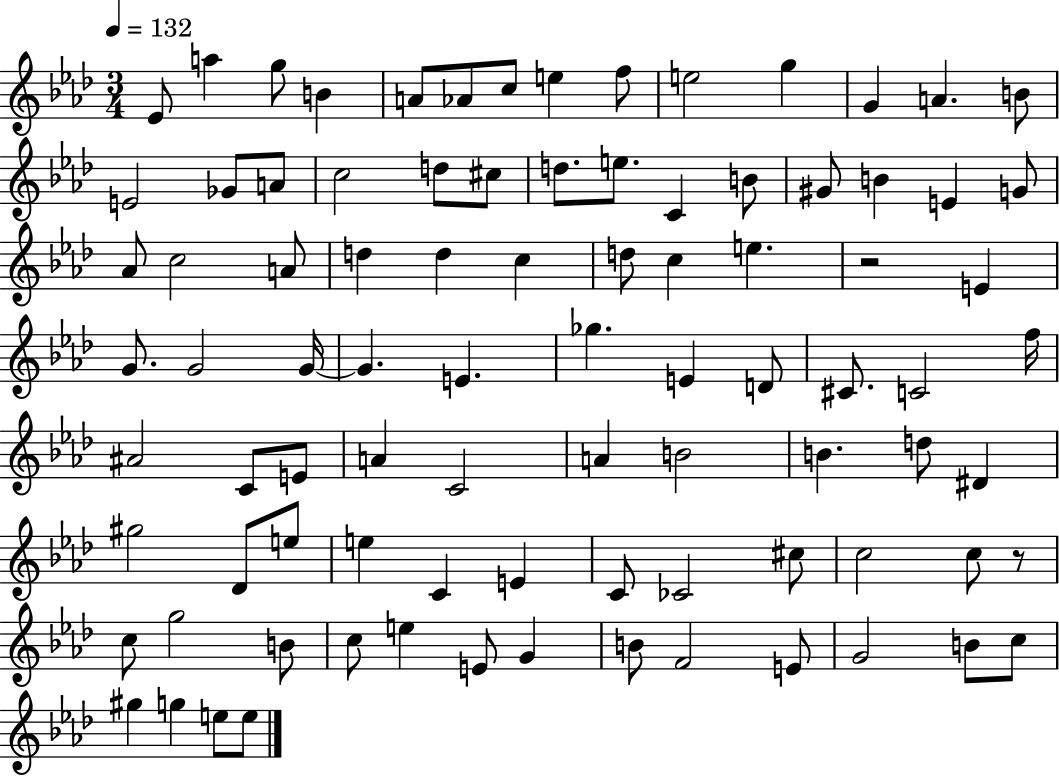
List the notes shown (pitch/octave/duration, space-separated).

Eb4/e A5/q G5/e B4/q A4/e Ab4/e C5/e E5/q F5/e E5/h G5/q G4/q A4/q. B4/e E4/h Gb4/e A4/e C5/h D5/e C#5/e D5/e. E5/e. C4/q B4/e G#4/e B4/q E4/q G4/e Ab4/e C5/h A4/e D5/q D5/q C5/q D5/e C5/q E5/q. R/h E4/q G4/e. G4/h G4/s G4/q. E4/q. Gb5/q. E4/q D4/e C#4/e. C4/h F5/s A#4/h C4/e E4/e A4/q C4/h A4/q B4/h B4/q. D5/e D#4/q G#5/h Db4/e E5/e E5/q C4/q E4/q C4/e Cb4/h C#5/e C5/h C5/e R/e C5/e G5/h B4/e C5/e E5/q E4/e G4/q B4/e F4/h E4/e G4/h B4/e C5/e G#5/q G5/q E5/e E5/e